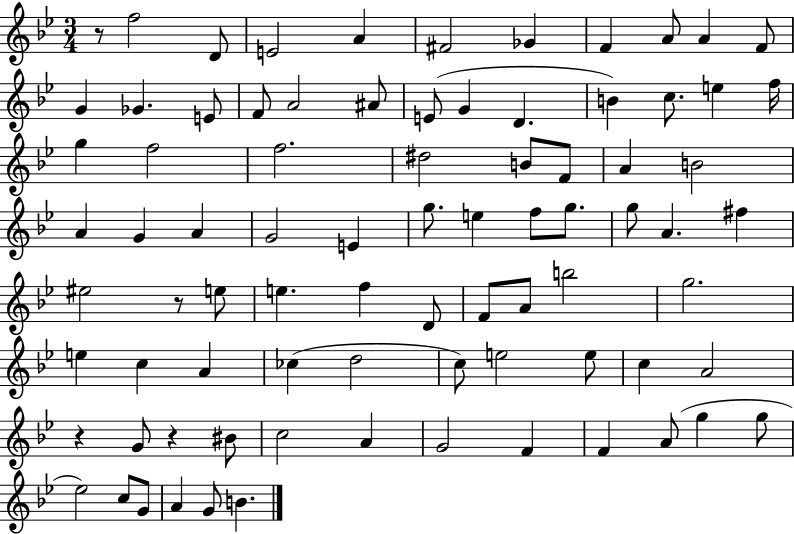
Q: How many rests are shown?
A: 4